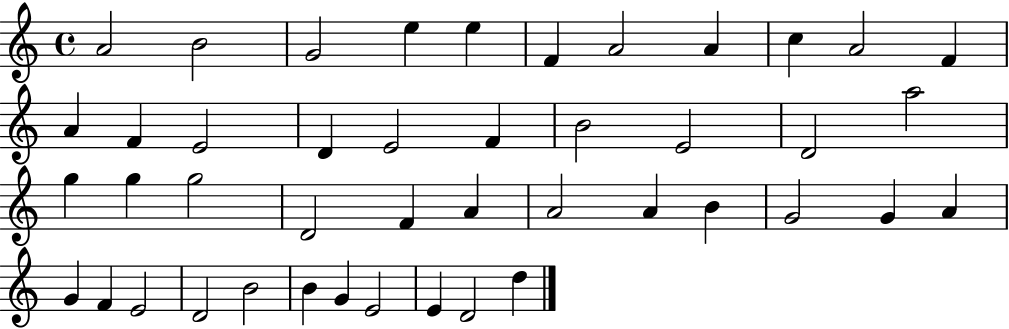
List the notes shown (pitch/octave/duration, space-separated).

A4/h B4/h G4/h E5/q E5/q F4/q A4/h A4/q C5/q A4/h F4/q A4/q F4/q E4/h D4/q E4/h F4/q B4/h E4/h D4/h A5/h G5/q G5/q G5/h D4/h F4/q A4/q A4/h A4/q B4/q G4/h G4/q A4/q G4/q F4/q E4/h D4/h B4/h B4/q G4/q E4/h E4/q D4/h D5/q